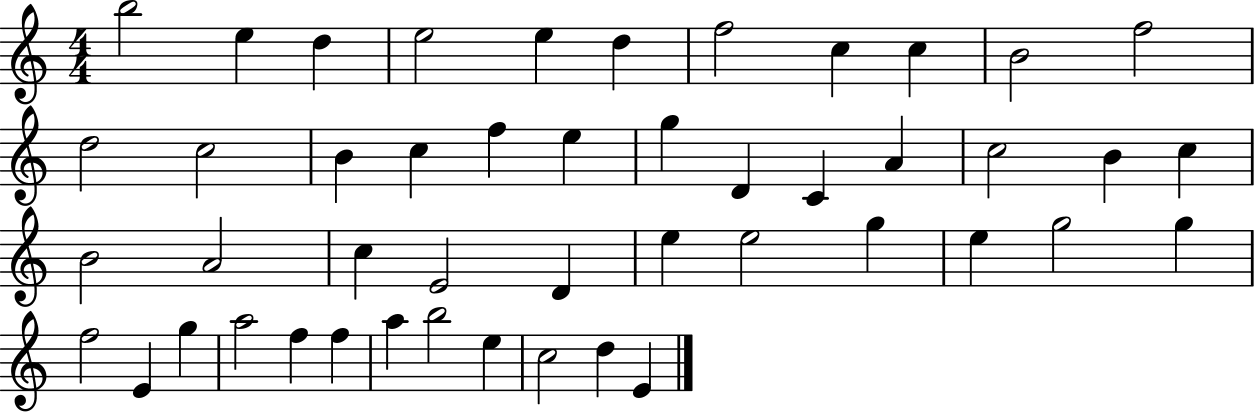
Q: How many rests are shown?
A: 0